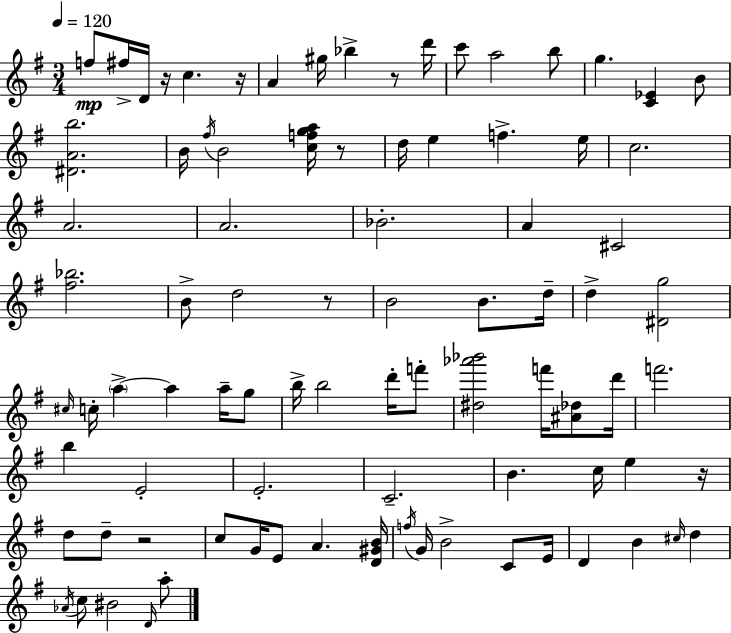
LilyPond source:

{
  \clef treble
  \numericTimeSignature
  \time 3/4
  \key g \major
  \tempo 4 = 120
  f''8\mp fis''16-> d'16 r16 c''4. r16 | a'4 gis''16 bes''4-> r8 d'''16 | c'''8 a''2 b''8 | g''4. <c' ees'>4 b'8 | \break <dis' a' b''>2. | b'16 \acciaccatura { fis''16 } b'2 <c'' f'' g'' a''>16 r8 | d''16 e''4 f''4.-> e''16 | c''2. | \break a'2. | a'2. | bes'2.-. | a'4 cis'2 | \break <fis'' bes''>2. | b'8-> d''2 r8 | b'2 b'8. d''16-- | d''4-> <dis' g''>2 | \break \grace { cis''16 } c''16-. \parenthesize a''4->~ a''4 a''16-- g''8 | b''16-> b''2 d'''16-. f'''8-. | <dis'' aes''' bes'''>2 f'''16 <ais' des''>8 d'''16 | f'''2. | \break b''4 e'2-. | e'2.-. | c'2.-- | b'4. c''16 e''4 r16 | \break d''8 d''8-- r2 | c''8 g'16 e'8 a'4. <d' gis' b'>16 | \acciaccatura { f''16 } g'16 b'2-> c'8 e'16 | d'4 b'4 \grace { cis''16 } d''4 | \break \acciaccatura { aes'16 } c''8 bis'2 \grace { d'16 } a''8-. | \bar "|."
}